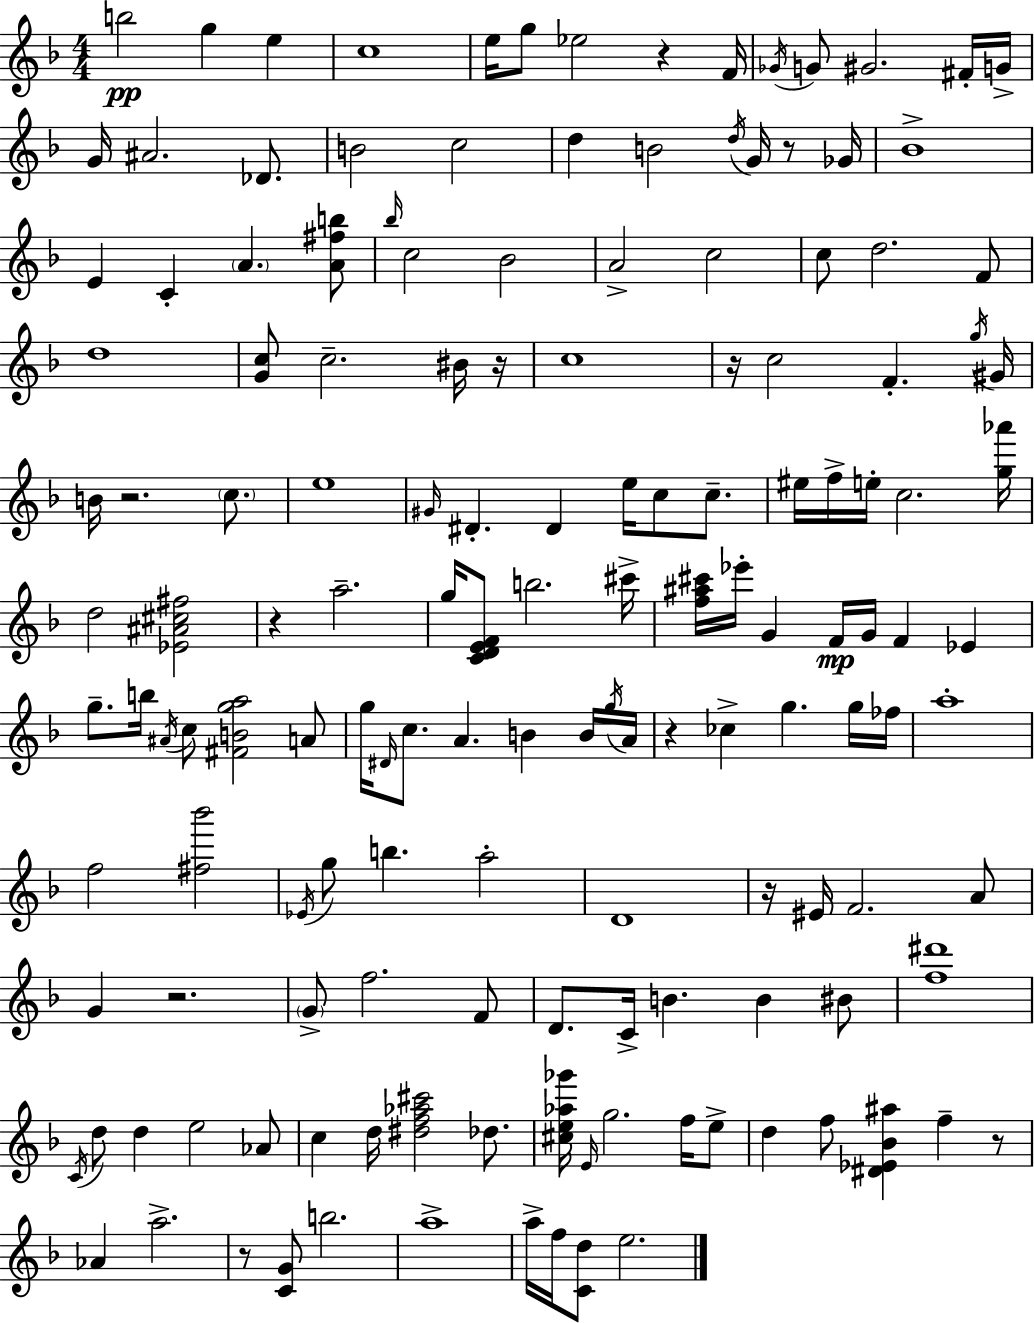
B5/h G5/q E5/q C5/w E5/s G5/e Eb5/h R/q F4/s {Gb4/s} G4/e G#4/h. F#4/s G4/s G4/s A#4/h. Db4/e. B4/h C5/h D5/q B4/h {D5/s} G4/s R/e Gb4/s Bb4/w E4/q C4/q A4/q. [A4,F#5,B5]/e {Bb5/s} C5/h Bb4/h A4/h C5/h C5/e D5/h. F4/e D5/w [G4,C5]/e C5/h. B#4/s R/s C5/w R/s C5/h F4/q. {G5/s} G#4/s B4/s R/h. C5/e. E5/w {G#4/s} D#4/q. D#4/q E5/s C5/e C5/e. E#5/s F5/s E5/s C5/h. [G5,Ab6]/s D5/h [Eb4,A#4,C#5,F#5]/h R/q A5/h. G5/s [C4,D4,E4,F4]/e B5/h. C#6/s [F5,A#5,C#6]/s Eb6/s G4/q F4/s G4/s F4/q Eb4/q G5/e. B5/s {A#4/s} C5/e [F#4,B4,G5,A5]/h A4/e G5/s {D#4/s} C5/e. A4/q. B4/q B4/s {G5/s} A4/s R/q Cb5/q G5/q. G5/s Fb5/s A5/w F5/h [F#5,Bb6]/h {Eb4/s} G5/e B5/q. A5/h D4/w R/s E#4/s F4/h. A4/e G4/q R/h. G4/e F5/h. F4/e D4/e. C4/s B4/q. B4/q B#4/e [F5,D#6]/w {C4/s} D5/e D5/q E5/h Ab4/e C5/q D5/s [D#5,F5,Ab5,C#6]/h Db5/e. [C#5,E5,Ab5,Gb6]/s {E4/s} G5/h. F5/s E5/e D5/q F5/e [D#4,Eb4,Bb4,A#5]/q F5/q R/e Ab4/q A5/h. R/e [C4,G4]/e B5/h. A5/w A5/s F5/s [C4,D5]/e E5/h.